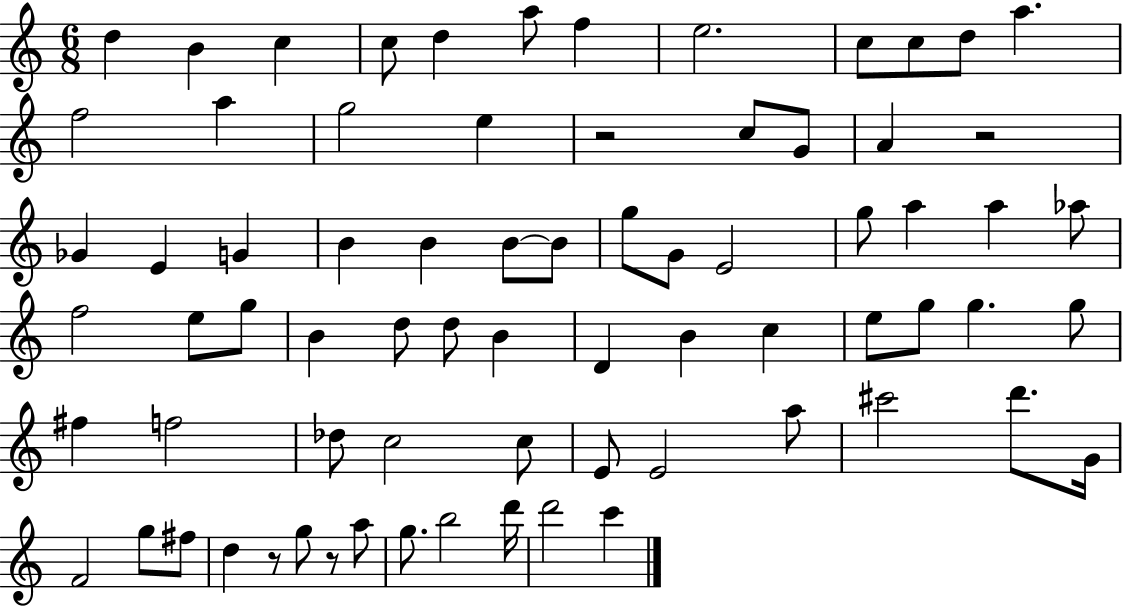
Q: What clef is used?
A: treble